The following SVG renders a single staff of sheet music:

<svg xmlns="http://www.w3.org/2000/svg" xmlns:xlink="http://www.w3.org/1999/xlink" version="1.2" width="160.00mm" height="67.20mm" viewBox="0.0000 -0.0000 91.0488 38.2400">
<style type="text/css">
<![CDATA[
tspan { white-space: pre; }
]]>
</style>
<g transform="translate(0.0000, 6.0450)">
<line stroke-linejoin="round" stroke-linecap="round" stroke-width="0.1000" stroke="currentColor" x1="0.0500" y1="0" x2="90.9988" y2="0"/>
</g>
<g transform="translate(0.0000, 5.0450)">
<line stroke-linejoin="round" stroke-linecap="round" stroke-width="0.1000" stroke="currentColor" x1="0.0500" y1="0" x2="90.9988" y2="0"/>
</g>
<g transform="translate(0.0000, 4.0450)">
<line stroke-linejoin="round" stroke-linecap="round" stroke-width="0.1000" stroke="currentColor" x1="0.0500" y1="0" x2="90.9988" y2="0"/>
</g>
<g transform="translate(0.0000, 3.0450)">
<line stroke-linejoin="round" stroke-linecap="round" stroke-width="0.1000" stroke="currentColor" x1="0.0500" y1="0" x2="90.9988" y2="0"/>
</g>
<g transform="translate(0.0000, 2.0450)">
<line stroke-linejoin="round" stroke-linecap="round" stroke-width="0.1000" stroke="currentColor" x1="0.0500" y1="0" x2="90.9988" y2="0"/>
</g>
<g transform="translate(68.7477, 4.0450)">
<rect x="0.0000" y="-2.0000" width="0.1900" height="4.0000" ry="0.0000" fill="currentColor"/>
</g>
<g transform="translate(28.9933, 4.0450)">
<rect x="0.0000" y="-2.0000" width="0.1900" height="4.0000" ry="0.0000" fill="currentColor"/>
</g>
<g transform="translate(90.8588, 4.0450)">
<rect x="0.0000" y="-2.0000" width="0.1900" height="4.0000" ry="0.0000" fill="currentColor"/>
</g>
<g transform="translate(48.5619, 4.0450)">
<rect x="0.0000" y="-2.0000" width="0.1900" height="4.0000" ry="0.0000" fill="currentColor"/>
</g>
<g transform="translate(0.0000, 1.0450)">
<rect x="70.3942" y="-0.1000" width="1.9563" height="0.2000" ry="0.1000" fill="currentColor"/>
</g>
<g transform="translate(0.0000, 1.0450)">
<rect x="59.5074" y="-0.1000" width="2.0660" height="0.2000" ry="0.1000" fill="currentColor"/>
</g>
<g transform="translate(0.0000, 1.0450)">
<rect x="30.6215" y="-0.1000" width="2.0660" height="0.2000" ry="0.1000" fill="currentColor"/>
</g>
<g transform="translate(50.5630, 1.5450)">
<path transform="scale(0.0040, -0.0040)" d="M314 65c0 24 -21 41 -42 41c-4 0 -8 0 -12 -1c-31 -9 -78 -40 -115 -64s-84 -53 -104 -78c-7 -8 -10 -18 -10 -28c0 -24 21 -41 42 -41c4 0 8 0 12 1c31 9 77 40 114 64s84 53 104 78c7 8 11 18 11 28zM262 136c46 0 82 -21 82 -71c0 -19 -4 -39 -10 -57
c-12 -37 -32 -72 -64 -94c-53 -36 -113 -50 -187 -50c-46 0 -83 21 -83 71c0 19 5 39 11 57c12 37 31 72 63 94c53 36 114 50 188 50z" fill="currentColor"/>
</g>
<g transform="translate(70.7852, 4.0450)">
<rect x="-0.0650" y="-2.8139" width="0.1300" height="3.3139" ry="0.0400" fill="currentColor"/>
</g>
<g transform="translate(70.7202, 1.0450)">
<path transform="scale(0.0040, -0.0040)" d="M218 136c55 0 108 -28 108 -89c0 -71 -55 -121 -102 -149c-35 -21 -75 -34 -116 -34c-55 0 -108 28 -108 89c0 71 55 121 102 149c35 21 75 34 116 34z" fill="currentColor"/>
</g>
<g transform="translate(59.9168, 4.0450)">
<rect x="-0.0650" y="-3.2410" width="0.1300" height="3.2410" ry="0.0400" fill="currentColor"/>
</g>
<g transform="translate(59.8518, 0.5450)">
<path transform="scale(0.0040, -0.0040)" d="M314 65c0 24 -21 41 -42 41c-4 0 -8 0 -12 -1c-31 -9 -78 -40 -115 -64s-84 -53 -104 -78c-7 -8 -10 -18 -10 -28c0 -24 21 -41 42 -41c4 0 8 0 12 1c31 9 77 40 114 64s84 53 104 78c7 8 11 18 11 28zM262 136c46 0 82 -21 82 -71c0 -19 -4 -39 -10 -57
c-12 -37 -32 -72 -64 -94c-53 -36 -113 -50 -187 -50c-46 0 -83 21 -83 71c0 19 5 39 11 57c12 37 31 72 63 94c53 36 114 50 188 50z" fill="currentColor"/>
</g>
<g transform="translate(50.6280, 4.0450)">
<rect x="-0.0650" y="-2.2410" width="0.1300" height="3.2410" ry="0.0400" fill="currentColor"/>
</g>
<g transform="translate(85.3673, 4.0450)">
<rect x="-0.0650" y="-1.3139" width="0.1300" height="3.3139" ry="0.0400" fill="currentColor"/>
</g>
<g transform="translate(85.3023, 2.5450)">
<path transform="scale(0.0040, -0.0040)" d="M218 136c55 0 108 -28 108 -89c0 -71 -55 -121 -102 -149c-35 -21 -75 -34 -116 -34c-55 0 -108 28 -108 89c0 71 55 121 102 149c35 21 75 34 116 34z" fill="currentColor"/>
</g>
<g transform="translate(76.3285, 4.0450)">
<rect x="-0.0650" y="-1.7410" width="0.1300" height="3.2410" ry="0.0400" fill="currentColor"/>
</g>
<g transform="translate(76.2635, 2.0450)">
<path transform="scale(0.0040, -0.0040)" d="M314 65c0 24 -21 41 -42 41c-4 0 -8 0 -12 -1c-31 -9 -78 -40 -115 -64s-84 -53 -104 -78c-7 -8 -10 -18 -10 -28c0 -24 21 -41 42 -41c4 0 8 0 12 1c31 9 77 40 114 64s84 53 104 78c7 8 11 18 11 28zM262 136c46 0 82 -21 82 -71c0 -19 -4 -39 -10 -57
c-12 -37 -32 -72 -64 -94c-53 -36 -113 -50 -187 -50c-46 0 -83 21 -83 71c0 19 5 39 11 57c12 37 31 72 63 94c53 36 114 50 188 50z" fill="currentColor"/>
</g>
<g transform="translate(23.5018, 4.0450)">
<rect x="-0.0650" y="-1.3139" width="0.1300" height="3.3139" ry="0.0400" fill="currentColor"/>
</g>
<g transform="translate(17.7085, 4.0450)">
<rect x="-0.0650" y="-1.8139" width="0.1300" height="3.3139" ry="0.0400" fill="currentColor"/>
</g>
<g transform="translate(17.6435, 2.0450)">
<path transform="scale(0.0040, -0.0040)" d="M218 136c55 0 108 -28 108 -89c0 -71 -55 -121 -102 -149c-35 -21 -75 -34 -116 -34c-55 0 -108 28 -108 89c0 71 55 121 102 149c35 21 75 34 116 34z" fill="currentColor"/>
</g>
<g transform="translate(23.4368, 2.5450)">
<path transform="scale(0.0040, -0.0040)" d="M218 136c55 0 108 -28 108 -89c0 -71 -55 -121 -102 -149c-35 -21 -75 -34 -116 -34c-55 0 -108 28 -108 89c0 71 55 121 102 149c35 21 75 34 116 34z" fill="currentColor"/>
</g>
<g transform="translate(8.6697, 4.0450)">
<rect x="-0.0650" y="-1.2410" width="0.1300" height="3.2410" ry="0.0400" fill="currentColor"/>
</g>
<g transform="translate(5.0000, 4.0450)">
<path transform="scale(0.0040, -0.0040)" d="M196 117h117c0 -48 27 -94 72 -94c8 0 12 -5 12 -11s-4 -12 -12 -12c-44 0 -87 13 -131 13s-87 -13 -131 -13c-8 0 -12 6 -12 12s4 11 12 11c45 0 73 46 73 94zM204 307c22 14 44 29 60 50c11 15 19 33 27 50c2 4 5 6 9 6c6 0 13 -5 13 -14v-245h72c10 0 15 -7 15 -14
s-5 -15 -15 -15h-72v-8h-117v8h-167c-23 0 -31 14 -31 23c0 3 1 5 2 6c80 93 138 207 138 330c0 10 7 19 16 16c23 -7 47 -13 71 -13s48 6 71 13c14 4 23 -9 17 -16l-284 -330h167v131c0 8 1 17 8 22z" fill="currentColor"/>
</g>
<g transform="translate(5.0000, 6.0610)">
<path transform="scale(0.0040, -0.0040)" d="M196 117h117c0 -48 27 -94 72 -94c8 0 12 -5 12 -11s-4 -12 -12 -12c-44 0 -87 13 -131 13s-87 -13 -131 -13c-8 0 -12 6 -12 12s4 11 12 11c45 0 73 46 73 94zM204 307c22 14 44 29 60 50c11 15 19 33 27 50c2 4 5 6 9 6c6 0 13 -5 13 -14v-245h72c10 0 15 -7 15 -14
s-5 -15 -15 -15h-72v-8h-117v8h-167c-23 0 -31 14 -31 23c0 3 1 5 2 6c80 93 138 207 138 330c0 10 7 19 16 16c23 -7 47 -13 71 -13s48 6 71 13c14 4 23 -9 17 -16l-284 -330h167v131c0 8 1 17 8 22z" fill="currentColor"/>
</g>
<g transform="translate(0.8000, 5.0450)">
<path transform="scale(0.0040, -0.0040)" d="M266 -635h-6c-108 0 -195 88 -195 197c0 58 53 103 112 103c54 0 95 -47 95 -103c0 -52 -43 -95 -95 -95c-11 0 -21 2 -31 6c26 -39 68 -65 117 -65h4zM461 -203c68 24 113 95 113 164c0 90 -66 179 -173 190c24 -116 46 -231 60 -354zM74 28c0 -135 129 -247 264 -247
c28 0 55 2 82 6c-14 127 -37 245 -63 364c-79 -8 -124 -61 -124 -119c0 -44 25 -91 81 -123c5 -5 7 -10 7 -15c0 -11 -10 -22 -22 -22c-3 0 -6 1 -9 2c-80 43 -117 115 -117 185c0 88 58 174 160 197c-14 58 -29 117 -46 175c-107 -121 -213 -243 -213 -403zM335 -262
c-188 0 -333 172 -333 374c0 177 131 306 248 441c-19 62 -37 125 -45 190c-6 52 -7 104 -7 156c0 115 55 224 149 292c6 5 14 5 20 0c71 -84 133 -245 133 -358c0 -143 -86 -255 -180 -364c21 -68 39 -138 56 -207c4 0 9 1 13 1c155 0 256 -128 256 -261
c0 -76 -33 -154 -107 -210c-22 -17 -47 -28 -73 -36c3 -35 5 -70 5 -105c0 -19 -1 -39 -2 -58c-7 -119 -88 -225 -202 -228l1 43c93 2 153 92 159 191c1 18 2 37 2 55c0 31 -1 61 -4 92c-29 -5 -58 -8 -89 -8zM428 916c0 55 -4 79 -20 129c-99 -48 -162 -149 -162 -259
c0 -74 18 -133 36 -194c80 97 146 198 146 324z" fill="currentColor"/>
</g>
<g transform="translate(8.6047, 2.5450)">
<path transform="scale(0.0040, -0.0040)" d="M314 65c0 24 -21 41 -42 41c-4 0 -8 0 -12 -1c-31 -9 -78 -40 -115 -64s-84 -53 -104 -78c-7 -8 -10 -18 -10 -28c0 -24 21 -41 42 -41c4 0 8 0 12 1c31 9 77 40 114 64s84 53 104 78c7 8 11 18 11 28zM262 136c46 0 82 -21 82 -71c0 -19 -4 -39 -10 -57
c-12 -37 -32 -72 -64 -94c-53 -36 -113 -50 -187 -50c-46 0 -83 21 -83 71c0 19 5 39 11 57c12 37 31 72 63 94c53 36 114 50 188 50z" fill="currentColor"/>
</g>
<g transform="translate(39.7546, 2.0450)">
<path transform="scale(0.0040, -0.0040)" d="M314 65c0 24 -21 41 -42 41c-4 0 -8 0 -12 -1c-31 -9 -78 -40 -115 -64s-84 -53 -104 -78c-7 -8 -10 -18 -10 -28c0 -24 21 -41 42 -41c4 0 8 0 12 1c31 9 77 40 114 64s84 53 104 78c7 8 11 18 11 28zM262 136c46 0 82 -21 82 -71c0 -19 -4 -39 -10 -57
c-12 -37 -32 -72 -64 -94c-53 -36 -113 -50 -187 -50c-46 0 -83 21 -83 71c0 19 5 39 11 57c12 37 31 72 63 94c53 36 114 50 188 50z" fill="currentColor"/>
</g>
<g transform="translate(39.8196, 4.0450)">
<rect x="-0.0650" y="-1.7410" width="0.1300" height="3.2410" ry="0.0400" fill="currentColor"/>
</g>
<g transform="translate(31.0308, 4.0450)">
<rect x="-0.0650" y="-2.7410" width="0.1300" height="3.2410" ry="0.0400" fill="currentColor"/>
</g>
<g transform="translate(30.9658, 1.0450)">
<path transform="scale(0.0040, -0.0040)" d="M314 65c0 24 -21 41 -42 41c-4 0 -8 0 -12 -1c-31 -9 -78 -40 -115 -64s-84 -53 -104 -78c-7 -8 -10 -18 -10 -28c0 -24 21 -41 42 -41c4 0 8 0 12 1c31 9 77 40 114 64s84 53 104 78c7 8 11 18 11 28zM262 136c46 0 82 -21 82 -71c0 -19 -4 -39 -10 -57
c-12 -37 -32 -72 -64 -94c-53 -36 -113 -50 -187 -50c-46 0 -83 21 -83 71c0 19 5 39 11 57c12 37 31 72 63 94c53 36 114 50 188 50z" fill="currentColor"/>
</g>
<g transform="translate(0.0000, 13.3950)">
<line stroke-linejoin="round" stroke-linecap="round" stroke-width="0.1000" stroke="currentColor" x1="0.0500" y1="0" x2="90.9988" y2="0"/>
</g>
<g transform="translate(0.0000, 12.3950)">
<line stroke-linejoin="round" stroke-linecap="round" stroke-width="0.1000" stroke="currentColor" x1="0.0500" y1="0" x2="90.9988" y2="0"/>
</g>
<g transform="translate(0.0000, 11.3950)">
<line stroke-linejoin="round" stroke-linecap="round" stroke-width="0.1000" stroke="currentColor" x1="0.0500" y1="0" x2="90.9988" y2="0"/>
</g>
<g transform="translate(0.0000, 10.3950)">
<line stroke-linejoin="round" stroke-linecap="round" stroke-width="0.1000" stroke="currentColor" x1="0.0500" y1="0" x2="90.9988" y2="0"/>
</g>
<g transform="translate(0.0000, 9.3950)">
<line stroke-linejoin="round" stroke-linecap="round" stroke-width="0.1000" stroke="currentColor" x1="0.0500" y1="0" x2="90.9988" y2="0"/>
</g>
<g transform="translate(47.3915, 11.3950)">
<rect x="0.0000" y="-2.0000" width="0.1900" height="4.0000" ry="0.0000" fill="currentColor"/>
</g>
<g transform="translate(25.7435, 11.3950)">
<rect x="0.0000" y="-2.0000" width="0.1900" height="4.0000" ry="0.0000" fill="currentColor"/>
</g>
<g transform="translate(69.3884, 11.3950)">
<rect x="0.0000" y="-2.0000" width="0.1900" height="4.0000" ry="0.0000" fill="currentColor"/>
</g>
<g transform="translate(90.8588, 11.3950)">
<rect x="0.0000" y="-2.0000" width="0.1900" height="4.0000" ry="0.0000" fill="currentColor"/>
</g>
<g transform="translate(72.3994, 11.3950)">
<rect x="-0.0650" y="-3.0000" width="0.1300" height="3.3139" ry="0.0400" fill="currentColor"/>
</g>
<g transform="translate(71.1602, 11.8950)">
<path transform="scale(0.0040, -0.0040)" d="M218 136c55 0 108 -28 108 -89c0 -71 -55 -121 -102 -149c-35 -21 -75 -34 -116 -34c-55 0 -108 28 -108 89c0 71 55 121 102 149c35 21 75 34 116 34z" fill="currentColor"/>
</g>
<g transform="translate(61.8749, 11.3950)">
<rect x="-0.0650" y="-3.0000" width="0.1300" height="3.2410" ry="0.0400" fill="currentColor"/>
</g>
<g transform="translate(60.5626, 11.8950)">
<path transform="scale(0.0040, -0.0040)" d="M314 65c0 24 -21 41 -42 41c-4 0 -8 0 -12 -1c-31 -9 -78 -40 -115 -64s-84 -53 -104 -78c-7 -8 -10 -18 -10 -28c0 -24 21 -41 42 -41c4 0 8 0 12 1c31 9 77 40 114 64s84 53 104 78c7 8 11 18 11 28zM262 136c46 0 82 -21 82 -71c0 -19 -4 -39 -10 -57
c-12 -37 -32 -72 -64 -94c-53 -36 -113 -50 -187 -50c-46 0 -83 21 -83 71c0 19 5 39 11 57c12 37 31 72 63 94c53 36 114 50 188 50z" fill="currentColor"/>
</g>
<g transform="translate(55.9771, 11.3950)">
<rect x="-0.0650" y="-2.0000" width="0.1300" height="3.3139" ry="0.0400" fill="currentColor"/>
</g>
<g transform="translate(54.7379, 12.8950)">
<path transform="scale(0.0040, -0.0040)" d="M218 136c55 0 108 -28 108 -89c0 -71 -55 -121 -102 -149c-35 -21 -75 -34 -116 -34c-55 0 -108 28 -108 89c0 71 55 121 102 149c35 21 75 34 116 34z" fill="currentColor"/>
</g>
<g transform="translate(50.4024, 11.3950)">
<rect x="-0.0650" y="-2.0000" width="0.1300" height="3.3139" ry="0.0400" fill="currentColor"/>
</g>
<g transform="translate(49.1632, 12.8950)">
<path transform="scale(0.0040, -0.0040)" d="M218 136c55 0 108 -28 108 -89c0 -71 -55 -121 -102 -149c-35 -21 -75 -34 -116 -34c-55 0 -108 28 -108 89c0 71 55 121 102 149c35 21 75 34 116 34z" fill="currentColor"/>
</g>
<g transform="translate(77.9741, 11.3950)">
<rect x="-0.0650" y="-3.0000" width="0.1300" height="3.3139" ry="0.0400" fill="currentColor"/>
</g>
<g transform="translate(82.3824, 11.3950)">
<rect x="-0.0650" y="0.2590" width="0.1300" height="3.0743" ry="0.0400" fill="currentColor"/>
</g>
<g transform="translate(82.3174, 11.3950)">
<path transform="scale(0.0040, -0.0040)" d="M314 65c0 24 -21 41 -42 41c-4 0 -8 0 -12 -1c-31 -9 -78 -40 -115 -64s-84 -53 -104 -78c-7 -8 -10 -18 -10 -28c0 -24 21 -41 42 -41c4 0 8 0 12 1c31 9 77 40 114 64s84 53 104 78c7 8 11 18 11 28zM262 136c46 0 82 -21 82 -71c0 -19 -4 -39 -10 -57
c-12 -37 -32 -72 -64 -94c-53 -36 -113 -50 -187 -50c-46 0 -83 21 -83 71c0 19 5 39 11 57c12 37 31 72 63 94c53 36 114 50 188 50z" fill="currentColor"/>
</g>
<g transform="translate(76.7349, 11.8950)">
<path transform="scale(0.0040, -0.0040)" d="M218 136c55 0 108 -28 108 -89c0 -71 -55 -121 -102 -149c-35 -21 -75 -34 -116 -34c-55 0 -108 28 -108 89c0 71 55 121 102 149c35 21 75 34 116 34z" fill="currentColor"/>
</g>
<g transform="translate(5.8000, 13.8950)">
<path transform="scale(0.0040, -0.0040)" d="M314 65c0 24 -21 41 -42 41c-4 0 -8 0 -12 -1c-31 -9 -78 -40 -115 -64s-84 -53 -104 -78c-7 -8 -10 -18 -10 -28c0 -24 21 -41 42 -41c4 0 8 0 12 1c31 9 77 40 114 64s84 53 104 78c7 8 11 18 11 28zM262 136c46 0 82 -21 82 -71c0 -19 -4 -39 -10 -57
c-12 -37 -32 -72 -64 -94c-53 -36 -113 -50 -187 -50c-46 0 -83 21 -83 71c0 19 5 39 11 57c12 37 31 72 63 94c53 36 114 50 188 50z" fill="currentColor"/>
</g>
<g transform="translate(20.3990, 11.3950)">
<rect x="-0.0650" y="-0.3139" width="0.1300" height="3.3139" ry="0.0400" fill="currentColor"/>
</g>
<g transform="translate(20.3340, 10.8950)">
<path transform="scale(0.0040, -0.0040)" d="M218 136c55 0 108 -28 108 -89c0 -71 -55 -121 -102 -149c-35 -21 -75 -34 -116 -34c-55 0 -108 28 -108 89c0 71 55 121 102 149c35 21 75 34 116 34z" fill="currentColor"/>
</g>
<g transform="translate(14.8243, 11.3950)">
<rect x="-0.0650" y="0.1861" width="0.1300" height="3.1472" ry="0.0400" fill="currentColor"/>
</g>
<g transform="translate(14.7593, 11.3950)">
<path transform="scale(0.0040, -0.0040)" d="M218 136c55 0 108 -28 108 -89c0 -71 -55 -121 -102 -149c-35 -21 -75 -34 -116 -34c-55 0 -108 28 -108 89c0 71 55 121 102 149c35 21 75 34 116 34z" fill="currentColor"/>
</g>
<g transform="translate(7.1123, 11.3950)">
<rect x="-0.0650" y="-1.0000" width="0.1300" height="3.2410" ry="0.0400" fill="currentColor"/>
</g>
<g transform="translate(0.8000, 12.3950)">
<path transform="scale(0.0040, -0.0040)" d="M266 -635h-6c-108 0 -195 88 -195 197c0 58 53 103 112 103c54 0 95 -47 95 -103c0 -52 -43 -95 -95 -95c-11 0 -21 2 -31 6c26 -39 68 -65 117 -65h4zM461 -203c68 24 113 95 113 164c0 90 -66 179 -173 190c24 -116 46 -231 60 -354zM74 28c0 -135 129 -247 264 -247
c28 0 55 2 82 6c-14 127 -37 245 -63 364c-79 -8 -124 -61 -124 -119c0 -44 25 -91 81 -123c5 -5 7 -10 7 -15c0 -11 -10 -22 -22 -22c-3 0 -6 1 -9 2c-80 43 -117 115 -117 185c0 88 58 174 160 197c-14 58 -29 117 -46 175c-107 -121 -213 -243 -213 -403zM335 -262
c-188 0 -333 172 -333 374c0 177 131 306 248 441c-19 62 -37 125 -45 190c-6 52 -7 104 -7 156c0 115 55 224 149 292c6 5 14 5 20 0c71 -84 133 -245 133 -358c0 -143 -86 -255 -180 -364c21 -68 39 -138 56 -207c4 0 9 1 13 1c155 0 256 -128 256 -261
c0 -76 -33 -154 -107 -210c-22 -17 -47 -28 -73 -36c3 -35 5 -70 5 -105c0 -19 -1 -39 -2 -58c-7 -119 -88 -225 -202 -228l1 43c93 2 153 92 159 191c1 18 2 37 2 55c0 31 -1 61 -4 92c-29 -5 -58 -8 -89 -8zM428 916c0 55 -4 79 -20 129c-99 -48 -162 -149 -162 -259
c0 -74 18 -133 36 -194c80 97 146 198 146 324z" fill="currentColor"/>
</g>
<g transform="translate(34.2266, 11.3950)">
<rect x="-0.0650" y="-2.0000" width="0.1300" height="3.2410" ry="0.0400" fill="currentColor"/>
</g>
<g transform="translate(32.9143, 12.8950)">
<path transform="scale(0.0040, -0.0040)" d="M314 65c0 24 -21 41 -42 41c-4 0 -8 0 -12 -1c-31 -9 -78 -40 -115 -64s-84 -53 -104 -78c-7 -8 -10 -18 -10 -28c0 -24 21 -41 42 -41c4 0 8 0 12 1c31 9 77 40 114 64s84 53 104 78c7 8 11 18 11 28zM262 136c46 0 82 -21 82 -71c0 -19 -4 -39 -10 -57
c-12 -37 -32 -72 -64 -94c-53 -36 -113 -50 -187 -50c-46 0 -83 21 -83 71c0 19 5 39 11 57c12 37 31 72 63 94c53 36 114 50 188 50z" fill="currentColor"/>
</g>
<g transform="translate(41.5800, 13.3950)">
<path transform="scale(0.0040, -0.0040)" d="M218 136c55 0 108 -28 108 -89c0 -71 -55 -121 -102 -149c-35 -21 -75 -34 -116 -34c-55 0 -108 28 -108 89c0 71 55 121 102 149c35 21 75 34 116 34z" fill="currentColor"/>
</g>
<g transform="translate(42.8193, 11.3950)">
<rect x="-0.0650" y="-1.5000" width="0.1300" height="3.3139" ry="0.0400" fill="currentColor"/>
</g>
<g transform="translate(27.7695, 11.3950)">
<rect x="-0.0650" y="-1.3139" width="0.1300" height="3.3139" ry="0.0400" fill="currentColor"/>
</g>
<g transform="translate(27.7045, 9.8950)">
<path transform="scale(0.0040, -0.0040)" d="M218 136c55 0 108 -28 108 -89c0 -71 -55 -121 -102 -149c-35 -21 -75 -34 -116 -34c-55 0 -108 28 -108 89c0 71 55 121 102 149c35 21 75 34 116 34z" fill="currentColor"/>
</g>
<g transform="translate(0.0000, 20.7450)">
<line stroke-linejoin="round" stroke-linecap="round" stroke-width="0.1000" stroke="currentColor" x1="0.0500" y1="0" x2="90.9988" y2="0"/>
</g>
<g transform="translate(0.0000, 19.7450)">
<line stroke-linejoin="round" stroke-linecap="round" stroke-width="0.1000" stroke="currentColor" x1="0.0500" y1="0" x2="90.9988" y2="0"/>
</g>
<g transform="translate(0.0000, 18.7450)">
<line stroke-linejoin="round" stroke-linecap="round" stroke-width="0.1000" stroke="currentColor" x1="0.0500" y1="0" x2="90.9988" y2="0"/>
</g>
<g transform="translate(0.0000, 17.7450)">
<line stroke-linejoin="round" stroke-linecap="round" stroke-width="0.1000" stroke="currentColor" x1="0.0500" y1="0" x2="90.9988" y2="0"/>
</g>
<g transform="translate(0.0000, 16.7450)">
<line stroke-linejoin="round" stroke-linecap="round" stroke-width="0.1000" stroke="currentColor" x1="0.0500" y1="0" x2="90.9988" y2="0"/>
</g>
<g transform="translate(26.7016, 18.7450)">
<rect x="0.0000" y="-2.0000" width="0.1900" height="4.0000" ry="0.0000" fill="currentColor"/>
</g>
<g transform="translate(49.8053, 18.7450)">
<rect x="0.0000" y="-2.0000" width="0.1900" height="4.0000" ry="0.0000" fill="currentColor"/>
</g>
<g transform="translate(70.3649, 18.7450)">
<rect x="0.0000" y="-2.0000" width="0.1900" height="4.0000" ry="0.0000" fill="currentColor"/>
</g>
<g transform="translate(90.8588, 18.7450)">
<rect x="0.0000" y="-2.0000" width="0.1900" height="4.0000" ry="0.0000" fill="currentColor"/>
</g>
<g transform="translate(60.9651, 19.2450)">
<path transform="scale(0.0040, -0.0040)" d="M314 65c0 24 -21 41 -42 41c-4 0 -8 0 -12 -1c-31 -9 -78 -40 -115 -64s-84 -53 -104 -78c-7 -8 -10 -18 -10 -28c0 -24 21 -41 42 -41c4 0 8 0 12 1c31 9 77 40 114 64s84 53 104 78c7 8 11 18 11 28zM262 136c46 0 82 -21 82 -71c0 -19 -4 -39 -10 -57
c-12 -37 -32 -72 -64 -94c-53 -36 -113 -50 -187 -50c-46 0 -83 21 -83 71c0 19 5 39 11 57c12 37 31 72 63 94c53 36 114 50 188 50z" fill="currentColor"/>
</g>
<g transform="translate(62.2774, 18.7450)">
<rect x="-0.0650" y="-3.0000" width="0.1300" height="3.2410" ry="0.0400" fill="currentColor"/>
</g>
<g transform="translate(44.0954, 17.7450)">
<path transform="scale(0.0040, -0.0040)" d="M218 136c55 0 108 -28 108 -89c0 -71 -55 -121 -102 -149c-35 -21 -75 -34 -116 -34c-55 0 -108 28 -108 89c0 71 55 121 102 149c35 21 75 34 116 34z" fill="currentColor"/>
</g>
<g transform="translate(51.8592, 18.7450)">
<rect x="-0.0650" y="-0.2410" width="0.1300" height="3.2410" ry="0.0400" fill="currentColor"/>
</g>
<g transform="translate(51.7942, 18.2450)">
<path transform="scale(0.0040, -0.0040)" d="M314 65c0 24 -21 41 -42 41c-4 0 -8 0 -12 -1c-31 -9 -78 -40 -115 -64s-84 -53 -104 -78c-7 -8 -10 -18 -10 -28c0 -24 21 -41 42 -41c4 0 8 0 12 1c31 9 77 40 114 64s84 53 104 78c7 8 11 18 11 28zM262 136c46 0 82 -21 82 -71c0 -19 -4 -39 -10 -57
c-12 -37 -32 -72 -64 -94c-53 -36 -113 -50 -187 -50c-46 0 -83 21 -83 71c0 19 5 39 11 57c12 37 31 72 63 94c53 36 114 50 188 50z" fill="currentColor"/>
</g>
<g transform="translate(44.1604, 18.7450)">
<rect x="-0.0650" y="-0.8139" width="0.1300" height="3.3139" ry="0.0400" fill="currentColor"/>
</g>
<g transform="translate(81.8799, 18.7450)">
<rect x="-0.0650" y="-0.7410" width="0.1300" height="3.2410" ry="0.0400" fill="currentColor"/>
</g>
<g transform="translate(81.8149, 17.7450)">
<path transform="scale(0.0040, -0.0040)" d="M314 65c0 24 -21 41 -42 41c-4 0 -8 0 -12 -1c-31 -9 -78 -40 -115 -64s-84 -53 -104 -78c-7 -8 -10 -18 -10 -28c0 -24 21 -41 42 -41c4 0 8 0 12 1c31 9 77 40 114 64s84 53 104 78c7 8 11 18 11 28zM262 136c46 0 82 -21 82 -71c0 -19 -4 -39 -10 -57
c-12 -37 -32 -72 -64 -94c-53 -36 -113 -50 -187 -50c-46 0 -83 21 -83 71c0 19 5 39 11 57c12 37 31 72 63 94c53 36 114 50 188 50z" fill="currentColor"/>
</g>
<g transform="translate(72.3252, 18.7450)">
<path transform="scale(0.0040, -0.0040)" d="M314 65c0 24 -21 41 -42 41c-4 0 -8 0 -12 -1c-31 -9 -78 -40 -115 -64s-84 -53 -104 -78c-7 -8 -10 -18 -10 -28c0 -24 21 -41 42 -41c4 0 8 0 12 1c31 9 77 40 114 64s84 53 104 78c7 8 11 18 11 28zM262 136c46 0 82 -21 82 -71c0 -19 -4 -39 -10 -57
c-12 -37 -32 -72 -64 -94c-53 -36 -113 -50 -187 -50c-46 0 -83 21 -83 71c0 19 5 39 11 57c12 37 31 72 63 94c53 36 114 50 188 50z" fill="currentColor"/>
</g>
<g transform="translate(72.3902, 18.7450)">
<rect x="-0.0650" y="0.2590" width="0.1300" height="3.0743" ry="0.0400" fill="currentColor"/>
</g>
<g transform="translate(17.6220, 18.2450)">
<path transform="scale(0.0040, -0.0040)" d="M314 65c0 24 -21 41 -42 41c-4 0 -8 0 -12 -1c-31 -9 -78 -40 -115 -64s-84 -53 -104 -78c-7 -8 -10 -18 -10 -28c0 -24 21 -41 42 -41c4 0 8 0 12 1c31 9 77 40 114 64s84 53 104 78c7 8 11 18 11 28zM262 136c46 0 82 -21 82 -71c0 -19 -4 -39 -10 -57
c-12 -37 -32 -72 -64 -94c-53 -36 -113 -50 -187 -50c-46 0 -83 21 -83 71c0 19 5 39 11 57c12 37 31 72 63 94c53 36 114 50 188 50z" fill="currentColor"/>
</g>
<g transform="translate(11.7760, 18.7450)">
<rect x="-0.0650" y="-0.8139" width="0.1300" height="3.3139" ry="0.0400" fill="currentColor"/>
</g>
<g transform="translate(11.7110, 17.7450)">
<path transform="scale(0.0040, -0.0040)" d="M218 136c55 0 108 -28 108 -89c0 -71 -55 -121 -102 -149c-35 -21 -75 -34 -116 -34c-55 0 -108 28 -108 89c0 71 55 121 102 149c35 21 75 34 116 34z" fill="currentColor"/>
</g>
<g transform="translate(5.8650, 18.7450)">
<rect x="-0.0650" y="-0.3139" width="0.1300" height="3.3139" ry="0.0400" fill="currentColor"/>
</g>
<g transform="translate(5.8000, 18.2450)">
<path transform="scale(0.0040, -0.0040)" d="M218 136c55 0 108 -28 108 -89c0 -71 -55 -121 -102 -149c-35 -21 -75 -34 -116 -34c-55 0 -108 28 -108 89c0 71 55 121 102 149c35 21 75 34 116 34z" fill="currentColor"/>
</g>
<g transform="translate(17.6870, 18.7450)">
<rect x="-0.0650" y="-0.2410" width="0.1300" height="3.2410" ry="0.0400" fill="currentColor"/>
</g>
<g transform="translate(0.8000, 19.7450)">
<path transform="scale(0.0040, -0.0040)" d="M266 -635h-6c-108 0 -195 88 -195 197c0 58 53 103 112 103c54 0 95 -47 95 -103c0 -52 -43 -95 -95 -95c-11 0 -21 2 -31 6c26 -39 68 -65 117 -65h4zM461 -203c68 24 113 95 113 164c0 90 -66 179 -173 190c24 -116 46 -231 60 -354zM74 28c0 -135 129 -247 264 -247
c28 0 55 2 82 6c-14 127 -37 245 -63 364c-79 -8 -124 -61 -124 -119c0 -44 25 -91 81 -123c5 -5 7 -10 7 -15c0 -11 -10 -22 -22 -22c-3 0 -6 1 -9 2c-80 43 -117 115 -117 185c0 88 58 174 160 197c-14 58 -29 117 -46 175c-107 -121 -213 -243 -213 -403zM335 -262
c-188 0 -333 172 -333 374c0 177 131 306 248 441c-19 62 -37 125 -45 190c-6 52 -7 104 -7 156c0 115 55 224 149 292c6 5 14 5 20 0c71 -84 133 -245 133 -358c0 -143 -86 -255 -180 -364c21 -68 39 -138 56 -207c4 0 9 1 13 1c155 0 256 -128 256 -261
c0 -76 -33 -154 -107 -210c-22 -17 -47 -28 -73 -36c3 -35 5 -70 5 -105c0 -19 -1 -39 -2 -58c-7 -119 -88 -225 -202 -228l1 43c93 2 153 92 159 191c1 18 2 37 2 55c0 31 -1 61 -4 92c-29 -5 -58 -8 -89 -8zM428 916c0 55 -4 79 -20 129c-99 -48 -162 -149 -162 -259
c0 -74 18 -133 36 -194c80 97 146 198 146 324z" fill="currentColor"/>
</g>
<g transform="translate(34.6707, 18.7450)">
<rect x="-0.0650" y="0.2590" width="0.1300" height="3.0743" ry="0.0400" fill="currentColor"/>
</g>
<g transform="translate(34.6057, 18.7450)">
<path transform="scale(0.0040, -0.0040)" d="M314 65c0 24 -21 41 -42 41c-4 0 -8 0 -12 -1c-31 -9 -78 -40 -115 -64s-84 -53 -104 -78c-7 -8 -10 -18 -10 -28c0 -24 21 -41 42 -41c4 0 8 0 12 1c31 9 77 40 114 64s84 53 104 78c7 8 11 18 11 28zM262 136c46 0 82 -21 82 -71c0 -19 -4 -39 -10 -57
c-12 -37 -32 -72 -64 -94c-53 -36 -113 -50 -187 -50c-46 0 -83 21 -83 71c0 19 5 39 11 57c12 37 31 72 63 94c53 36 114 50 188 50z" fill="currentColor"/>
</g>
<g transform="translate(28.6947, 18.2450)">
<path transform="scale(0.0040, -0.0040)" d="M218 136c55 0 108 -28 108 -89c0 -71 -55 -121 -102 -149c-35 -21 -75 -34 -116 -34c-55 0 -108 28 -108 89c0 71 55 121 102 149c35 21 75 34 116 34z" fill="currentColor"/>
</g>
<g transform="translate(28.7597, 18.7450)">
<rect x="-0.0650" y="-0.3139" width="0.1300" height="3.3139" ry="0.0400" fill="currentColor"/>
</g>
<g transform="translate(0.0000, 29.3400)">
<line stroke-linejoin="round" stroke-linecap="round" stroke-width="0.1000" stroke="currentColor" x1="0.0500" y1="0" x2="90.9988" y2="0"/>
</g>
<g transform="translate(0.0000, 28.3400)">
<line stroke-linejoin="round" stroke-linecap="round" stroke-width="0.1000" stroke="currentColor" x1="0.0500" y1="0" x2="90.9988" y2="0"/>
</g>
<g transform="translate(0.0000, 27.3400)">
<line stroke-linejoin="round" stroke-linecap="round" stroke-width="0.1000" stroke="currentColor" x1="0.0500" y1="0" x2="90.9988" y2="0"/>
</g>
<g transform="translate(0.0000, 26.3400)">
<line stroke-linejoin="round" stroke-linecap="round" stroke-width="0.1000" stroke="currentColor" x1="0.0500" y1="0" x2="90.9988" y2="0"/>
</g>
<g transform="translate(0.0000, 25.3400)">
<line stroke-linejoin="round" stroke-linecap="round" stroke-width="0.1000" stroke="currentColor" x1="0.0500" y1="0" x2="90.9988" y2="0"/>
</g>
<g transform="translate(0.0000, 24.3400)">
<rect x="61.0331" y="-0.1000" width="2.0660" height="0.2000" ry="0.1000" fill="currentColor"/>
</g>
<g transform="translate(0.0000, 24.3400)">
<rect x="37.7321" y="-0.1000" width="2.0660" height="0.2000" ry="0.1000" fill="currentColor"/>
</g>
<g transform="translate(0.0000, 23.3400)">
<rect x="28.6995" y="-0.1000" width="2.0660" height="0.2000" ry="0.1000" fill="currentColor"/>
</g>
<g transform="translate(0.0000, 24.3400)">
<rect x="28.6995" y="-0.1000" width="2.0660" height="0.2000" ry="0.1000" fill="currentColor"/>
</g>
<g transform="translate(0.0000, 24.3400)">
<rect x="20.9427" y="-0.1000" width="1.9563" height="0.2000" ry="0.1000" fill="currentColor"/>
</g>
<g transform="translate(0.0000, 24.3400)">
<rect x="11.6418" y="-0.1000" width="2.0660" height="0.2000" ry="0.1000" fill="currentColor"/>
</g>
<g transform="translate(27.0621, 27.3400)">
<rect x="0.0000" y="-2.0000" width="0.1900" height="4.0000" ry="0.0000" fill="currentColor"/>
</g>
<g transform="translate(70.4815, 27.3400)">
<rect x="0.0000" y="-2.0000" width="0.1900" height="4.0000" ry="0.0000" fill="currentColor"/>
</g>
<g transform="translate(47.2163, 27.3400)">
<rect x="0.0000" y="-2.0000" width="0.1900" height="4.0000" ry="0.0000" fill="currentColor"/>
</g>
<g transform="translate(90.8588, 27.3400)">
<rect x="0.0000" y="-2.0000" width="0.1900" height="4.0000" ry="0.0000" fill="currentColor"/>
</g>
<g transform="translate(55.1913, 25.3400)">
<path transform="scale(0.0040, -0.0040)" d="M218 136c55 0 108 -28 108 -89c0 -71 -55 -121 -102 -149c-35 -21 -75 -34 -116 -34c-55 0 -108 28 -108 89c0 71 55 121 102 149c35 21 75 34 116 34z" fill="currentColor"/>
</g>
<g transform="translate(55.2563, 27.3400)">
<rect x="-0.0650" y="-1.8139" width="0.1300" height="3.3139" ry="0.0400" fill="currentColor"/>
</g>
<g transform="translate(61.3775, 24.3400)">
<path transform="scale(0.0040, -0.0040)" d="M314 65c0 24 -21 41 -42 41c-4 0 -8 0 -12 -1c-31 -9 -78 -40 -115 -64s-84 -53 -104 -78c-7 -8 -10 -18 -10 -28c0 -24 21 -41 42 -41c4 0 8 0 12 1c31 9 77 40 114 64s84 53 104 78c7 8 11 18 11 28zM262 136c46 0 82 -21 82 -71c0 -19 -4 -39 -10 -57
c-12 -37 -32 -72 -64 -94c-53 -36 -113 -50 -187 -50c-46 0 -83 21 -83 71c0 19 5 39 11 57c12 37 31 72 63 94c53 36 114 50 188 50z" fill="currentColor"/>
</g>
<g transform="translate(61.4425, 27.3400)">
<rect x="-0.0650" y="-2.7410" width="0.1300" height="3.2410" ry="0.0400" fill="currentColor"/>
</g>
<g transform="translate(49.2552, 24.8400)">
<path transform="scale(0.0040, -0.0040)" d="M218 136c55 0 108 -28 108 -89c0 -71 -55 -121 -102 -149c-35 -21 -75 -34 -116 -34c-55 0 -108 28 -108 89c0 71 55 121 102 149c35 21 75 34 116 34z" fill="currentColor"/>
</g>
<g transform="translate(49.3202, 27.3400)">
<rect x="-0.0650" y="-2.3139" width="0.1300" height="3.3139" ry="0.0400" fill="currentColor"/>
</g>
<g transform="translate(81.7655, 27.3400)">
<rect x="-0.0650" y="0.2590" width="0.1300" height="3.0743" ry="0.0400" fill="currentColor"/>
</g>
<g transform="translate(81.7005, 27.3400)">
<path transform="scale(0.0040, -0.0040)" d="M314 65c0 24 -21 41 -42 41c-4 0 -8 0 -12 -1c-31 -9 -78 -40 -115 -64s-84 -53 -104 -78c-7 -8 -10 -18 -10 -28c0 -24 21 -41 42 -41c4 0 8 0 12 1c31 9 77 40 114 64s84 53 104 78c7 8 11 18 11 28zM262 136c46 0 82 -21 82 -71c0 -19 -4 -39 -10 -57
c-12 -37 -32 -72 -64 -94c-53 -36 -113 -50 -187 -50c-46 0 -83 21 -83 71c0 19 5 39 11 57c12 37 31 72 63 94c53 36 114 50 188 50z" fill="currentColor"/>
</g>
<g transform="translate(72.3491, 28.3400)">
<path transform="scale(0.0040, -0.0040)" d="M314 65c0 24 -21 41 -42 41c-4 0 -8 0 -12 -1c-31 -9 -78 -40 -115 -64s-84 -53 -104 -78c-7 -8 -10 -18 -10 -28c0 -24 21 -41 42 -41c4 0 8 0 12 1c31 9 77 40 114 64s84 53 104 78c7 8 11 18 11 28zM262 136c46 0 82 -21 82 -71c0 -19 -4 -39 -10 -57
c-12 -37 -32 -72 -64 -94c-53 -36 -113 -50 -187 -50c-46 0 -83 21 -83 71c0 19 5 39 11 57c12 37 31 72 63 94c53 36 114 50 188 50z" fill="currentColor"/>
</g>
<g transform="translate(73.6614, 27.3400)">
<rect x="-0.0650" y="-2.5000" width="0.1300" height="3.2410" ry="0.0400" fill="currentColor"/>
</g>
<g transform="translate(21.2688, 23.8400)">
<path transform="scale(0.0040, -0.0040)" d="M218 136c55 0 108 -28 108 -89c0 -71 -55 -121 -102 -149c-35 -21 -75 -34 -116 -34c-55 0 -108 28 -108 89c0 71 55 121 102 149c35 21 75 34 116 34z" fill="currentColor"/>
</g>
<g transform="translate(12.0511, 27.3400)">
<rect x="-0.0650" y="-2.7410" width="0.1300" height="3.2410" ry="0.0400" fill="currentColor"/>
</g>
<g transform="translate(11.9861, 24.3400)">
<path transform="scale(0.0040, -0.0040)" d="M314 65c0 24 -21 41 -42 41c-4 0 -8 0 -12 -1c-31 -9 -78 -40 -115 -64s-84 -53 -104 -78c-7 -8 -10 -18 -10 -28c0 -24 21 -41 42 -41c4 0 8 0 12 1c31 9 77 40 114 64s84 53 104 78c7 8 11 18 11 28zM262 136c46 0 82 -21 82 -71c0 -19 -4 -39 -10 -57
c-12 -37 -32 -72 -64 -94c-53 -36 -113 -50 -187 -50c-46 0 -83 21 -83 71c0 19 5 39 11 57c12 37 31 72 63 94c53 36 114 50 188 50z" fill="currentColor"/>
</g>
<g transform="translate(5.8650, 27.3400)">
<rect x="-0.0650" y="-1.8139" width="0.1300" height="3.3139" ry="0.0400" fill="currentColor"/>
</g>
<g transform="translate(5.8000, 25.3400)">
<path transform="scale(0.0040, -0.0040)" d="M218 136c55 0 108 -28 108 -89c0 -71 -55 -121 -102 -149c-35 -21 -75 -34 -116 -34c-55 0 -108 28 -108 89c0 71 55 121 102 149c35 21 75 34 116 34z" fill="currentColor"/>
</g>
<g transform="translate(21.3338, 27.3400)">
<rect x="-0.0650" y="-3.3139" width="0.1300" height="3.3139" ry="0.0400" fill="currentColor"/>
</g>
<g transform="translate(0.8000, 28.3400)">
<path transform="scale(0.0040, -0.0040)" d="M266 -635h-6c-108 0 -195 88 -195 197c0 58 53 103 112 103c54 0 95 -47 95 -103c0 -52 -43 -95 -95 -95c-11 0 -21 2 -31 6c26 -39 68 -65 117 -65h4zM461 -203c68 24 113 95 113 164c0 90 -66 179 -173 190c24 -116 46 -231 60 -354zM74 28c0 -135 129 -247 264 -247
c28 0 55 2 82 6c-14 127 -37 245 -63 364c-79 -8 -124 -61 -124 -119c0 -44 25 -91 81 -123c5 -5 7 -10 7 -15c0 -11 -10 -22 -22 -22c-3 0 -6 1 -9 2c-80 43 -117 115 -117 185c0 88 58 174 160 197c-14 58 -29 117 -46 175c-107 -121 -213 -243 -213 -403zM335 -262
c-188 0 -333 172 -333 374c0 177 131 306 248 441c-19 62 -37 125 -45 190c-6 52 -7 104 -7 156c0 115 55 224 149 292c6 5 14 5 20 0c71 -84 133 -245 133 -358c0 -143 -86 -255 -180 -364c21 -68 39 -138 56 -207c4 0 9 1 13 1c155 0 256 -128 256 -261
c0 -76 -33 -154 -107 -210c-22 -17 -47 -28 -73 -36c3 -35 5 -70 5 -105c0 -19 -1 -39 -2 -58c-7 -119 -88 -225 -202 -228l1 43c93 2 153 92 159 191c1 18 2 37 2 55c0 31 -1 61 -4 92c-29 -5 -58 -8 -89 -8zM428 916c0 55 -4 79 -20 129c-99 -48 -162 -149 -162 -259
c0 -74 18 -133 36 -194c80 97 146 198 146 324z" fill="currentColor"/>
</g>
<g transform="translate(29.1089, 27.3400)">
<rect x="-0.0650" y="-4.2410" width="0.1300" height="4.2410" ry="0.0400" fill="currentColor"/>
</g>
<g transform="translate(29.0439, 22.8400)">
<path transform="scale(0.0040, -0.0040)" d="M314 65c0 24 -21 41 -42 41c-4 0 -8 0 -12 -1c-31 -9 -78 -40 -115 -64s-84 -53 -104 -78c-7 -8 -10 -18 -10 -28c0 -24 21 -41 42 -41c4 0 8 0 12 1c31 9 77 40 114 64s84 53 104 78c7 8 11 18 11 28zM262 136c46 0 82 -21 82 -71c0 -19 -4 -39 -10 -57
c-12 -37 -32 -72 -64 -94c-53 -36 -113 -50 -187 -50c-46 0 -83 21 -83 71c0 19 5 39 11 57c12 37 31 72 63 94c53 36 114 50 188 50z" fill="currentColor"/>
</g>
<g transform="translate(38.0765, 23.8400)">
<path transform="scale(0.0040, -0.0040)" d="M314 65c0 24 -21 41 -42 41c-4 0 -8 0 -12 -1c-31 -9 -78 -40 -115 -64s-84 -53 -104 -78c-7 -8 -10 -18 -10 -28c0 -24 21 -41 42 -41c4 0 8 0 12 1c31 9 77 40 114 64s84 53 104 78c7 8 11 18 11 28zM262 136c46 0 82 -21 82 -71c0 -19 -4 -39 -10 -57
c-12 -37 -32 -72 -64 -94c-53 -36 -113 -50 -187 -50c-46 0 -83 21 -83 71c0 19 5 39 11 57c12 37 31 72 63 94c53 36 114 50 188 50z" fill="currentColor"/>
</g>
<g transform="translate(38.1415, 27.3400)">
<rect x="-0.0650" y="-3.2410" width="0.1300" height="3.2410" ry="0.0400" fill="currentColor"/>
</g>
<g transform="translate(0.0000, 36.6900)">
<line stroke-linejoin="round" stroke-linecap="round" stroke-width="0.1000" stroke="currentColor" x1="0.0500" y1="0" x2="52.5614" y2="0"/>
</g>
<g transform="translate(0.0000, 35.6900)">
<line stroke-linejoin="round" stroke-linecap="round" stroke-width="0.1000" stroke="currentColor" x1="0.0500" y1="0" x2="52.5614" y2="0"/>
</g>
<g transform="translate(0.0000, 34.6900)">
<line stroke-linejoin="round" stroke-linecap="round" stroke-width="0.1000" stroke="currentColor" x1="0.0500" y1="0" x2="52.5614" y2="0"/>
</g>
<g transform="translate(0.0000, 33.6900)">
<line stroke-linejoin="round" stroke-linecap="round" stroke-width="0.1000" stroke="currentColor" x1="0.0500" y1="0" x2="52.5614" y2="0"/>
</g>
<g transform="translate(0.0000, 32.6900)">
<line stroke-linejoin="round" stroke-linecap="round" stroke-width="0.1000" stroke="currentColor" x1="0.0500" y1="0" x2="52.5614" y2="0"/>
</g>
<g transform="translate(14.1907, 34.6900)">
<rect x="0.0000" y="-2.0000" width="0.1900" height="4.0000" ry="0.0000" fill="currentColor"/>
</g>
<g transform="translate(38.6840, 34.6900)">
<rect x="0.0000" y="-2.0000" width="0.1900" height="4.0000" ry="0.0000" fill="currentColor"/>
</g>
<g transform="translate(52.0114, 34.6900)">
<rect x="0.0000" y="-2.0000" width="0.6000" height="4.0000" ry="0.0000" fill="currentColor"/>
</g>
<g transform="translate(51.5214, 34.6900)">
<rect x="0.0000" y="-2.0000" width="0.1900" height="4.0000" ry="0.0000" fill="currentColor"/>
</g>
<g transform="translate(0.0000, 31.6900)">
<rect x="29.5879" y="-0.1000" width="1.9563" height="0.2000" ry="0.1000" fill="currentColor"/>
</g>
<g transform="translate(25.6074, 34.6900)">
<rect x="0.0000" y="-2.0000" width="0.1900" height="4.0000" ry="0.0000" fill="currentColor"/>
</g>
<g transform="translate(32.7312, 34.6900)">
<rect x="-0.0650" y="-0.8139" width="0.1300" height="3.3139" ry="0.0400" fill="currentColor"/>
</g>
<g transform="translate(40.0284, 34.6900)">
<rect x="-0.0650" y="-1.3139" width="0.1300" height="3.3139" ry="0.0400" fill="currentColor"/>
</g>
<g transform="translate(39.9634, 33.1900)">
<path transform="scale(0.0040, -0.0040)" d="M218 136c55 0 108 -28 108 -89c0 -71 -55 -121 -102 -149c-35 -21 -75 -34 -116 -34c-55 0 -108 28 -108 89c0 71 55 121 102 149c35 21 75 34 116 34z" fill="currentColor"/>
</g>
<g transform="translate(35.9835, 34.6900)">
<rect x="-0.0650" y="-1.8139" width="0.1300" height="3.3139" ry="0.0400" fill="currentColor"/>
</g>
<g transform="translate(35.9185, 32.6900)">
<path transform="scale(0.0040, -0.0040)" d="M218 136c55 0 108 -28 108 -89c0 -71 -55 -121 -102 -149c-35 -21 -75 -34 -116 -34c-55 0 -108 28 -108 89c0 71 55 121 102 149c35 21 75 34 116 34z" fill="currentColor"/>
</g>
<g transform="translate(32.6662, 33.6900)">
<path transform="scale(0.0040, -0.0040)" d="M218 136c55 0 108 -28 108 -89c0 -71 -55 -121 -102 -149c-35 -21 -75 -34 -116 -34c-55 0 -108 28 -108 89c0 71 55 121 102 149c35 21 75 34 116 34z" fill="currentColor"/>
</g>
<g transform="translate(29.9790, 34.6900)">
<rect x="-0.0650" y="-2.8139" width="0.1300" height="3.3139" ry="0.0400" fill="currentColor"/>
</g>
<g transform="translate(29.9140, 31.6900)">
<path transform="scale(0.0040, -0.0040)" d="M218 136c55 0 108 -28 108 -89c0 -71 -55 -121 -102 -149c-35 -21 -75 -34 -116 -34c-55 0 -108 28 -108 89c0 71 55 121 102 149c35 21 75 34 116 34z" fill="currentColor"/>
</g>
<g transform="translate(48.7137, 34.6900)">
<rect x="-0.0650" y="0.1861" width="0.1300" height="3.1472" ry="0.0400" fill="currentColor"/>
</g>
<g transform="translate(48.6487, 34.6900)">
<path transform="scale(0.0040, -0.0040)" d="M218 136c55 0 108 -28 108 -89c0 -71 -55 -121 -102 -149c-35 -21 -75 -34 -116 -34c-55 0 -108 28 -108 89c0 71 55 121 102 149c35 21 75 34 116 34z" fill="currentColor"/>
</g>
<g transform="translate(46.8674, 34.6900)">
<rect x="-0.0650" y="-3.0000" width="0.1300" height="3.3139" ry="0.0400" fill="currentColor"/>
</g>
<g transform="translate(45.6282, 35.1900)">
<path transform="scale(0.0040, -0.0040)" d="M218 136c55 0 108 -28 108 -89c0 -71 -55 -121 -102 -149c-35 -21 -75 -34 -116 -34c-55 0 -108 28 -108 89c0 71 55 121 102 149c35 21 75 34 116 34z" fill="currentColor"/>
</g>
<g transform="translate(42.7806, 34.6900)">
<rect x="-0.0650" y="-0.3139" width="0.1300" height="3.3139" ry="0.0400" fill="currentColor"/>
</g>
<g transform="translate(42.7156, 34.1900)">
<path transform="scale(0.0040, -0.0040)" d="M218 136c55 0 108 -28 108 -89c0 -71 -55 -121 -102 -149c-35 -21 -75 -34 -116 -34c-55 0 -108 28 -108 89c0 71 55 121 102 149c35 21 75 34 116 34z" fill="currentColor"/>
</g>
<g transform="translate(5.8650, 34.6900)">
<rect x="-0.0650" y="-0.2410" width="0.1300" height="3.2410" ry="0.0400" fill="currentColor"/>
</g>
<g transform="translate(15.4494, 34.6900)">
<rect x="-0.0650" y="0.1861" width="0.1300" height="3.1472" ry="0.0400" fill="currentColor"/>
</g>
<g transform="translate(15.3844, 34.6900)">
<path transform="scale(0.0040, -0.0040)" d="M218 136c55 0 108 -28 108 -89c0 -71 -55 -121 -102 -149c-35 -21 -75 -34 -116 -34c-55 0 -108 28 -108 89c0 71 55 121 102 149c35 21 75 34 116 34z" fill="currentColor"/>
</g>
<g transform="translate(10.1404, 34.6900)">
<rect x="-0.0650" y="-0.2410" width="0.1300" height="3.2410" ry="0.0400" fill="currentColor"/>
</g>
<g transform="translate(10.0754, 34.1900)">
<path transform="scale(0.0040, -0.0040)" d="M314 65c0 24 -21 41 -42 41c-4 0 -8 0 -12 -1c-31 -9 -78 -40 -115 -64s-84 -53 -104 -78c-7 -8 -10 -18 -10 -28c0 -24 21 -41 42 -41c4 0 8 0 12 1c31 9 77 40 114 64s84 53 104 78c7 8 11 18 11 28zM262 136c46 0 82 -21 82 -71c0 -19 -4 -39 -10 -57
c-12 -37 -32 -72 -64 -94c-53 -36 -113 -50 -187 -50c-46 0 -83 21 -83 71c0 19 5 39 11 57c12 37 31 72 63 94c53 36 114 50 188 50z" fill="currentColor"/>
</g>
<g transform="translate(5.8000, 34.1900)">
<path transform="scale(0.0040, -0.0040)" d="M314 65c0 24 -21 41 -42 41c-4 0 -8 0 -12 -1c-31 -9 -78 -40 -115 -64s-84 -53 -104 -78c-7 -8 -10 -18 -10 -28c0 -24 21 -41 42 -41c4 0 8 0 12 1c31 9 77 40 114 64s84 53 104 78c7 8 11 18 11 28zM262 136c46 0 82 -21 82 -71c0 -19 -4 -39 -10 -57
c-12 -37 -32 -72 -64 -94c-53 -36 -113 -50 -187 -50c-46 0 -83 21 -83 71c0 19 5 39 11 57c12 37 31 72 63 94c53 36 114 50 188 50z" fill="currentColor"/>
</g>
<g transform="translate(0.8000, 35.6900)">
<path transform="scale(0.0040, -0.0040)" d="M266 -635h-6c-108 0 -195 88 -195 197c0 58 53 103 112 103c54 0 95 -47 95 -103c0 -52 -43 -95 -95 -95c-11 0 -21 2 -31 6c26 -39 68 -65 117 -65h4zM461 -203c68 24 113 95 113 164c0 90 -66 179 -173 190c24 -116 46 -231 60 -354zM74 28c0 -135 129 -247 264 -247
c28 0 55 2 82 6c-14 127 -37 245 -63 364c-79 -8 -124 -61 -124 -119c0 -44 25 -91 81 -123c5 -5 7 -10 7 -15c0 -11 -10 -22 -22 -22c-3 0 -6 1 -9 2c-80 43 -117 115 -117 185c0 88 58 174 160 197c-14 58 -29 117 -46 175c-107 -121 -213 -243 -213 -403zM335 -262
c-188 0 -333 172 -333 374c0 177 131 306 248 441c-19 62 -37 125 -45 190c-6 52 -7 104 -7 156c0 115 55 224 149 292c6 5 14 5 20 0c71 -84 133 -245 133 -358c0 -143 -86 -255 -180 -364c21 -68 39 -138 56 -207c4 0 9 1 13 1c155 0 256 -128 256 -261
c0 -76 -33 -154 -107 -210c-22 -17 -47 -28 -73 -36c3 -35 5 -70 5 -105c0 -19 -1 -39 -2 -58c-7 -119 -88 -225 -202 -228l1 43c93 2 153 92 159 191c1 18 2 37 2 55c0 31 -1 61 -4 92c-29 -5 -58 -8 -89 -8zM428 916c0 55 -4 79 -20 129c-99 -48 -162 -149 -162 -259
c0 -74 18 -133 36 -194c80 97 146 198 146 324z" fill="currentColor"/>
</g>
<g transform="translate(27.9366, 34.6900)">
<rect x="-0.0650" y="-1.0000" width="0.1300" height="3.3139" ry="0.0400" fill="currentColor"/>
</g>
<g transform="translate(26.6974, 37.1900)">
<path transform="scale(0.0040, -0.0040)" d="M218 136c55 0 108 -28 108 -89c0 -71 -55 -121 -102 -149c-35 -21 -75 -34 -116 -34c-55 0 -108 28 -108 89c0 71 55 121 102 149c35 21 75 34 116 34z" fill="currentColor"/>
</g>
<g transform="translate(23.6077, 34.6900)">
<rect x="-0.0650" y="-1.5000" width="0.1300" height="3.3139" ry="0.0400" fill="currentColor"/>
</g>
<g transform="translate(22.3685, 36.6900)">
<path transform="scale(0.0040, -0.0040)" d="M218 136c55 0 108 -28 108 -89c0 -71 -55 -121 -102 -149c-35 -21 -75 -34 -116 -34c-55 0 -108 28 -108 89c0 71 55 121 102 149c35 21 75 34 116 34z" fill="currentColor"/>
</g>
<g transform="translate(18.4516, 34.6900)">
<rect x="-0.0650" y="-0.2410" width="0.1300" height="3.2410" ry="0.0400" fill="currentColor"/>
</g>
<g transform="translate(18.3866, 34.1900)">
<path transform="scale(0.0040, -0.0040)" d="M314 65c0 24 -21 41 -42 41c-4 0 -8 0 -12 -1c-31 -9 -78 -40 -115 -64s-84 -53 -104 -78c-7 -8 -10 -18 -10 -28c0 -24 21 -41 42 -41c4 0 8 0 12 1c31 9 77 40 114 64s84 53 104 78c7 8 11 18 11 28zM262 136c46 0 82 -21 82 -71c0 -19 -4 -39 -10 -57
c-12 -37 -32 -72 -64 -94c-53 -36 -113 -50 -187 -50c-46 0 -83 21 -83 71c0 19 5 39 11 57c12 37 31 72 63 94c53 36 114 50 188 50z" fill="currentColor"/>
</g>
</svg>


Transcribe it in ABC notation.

X:1
T:
M:4/4
L:1/8
K:C
e4 f2 e2 | a4 f4 | g4 b4 | a2 f4 e2 |
D4 B2 c2 | e2 F4 E2 | F2 F2 A4 | A2 A2 B4 |
c2 d2 c4 | c2 B4 d2 | c4 A4 | B4 d4 |
f2 a4 b2 | d'4 b4 | g2 f2 a4 | G4 B4 |
c4 c4 | B2 c4 E2 | D2 a2 d2 f2 | e2 c2 A2 B2 |]